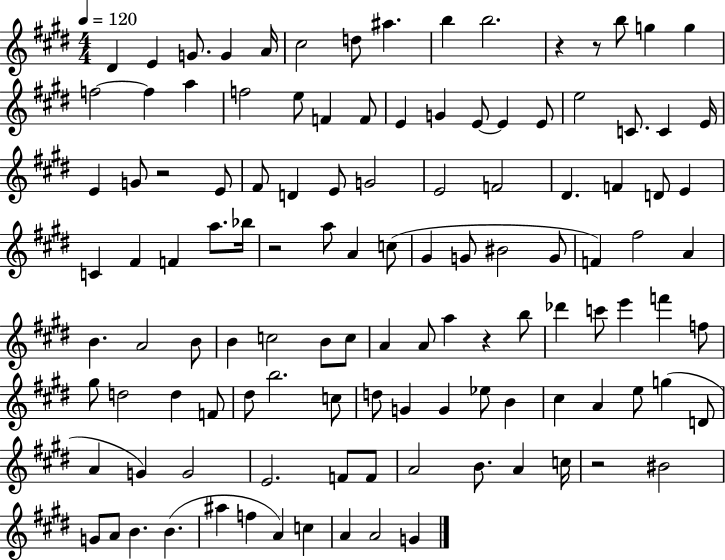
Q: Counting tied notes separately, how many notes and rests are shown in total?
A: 118